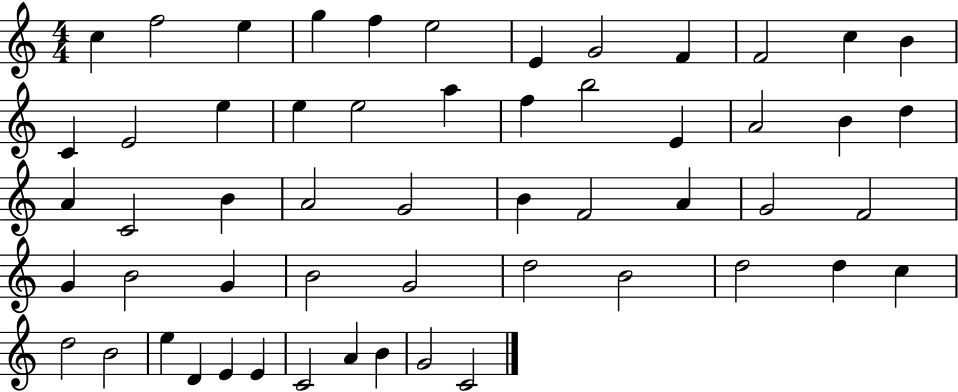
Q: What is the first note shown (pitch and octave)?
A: C5